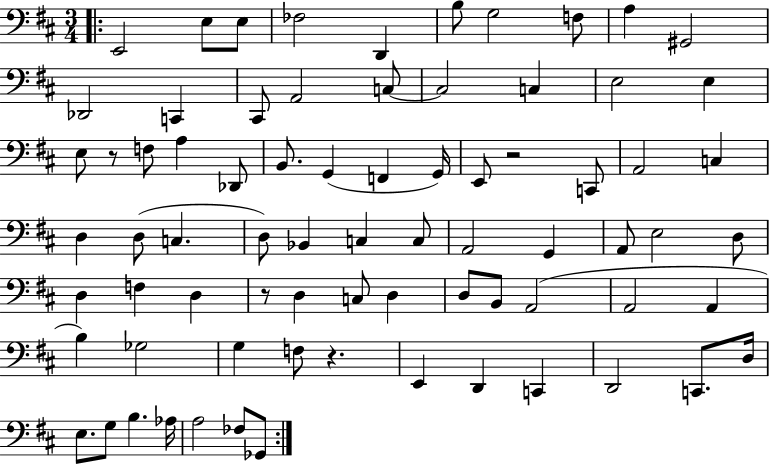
X:1
T:
M:3/4
L:1/8
K:D clef=bass
|: E,,4 E, E, | _F,4 D,,2 | B, G,4 =F, | A,2 ^G,,4 |
_D,,4 =C,,2 | C,, A,,4 =C,- | =C,4 =C,2 | E,4 E,2 |
E, z =F, A,2 _D,, | B,,3/2 (G,,2 =F,,2 G,,/2) | E,, z4 =C,, | A,,4 =C,2 |
D,2 (D, =C,3 | D,) _B,,2 =C,2 =C, | A,,4 G,,2 | A,, E,4 D, |
D,2 =F,2 D,2 | z D,2 =C, D,2 | D, B,, (A,,4 | A,,4 A,,2 |
B,2) _G,4 | G,2 =F, z3 | E,,2 D,,2 =C,,2 | D,,4 =C,,3/2 D,/2 |
E,3/2 G, B,3 _A,/2 | A,4 _F, _G,, :|